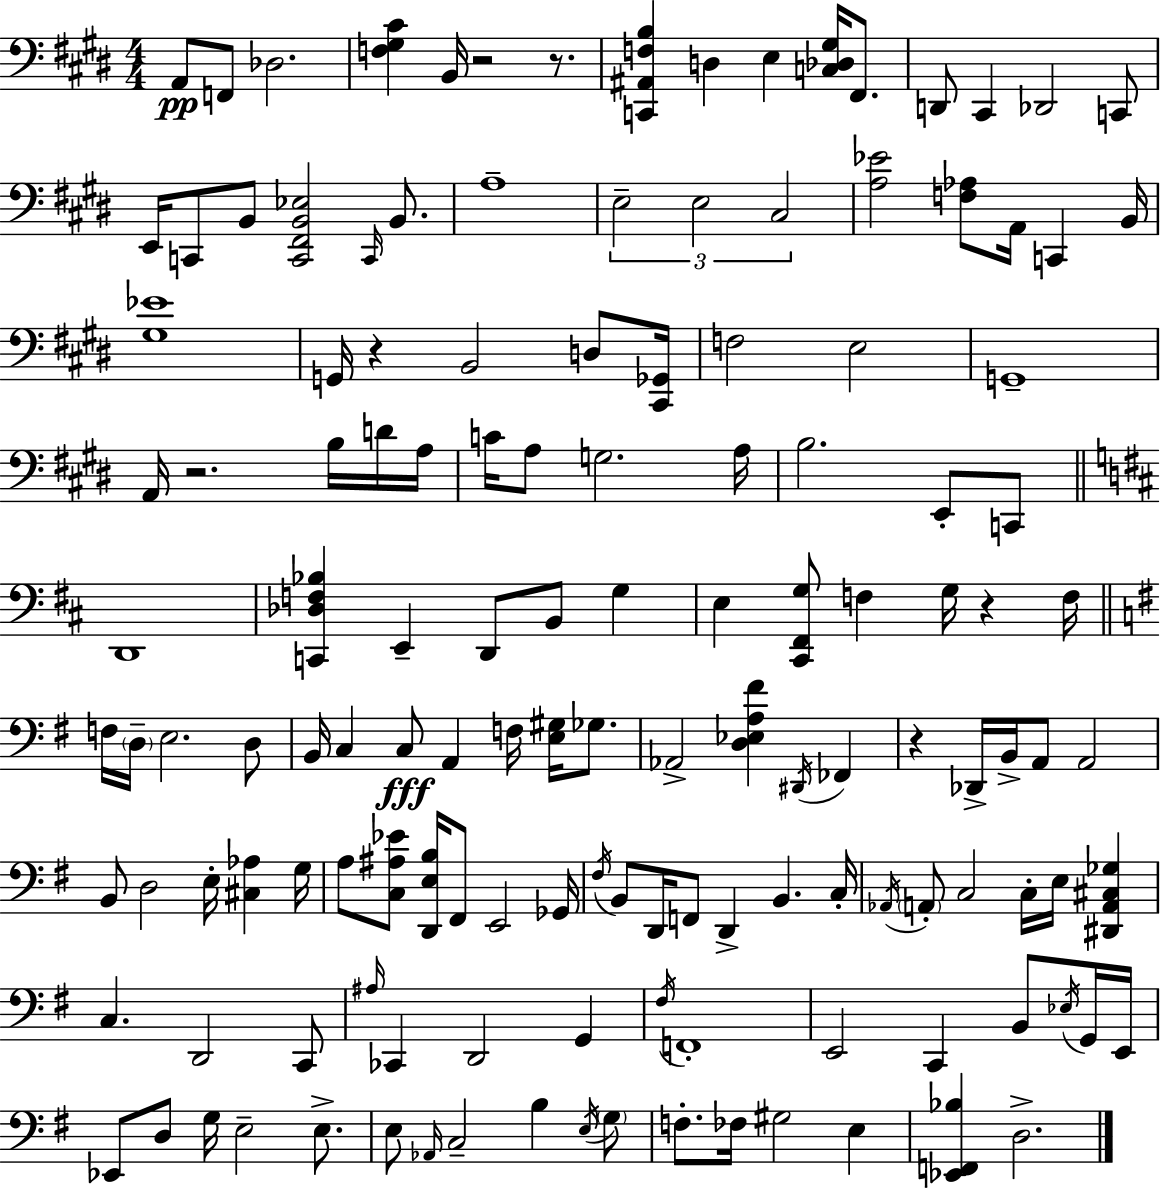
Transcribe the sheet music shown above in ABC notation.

X:1
T:
M:4/4
L:1/8
K:E clef=bass
!pp!A,, =F,, _D,6 | [=F,G,C]2 B,,/2 z4 z3/2 | [=C,,^A,,=F,B,]2 =D,2 E,2 [=C,_D,G,]/2 ^F,,3/2 | =D,, C,,2 _D,,4 =C,, |
E,,/2 =C,, B,, [=C,,F,,B,,_E,]4 {=C,,/2} B,,3/2 | !tenuto!A,8 | (3!tenuto!E,4 E,4 C,4 | [A,_E]4 [=F,_A,] =A,,/2 =C,,2 B,,/2 |
[G,_E]8 | =G,,/2 z2 B,,4 =D, [C,,_G,,]/2 | =F,4 E,4 | !tenuto!=G,,8 |
A,,/2 z6 B,/2 =D/2 A,/2 | =C/2 A, =G,6 A,/2 | B,6 .E,, =C,, ||
K:D clef=bass
D,,8 | [=C,,_D,=F,_B,]2 !tenuto!E,,2 =D,, =B,, G,2 | E,2 [C,,F,,G,] =F,2 G,/2 z2 =F,/2 ||
K:Em clef=bass
=F,/2 !tenuto!D,/2 E,6 D, | B,,/2 C,2 !fff!C, A,,2 =F,/2 [E,^G,]/2 _G,3/2 | !accent!_A,,4 [D,_E,=A,F]2 {/^D,,/2} _F,,2 | z2 !accent!_D,,/2 !accent!B,,/2 A,, A,,4 |
B,, D,4 .E,/2 [^C,_A,]2 G,/2 | A, [C,^A,_E] [D,,=E,B,]/2 F,, =E,,4 _G,,/2 | {/F,/2} B,, D,,/2 =F,, !accent!D,,2 B,,3 .C,/2 | {/_A,,/2} .=A,, C,4 .C,/2 E,/2 [^D,,=A,,^C,_G,]2 |
C,3 D,,4 C,, | {^A,/2} _C,,2 D,,4 G,,2 | {/F,/2} .=F,,8 | E,,4 C,,2 B,, {/_E,/2} G,,/2 =E,,/2 |
_E,, D, G,/2 !tenuto!=E,4 !accent!=E,3/2 | E, {_A,,/2} !tenuto!C,4 B,2 {/E,/2} G, | .=F,3/2 _F,/2 ^G,4 E,2 | [_E,,=F,,_B,]2 !accent!D,6 |]